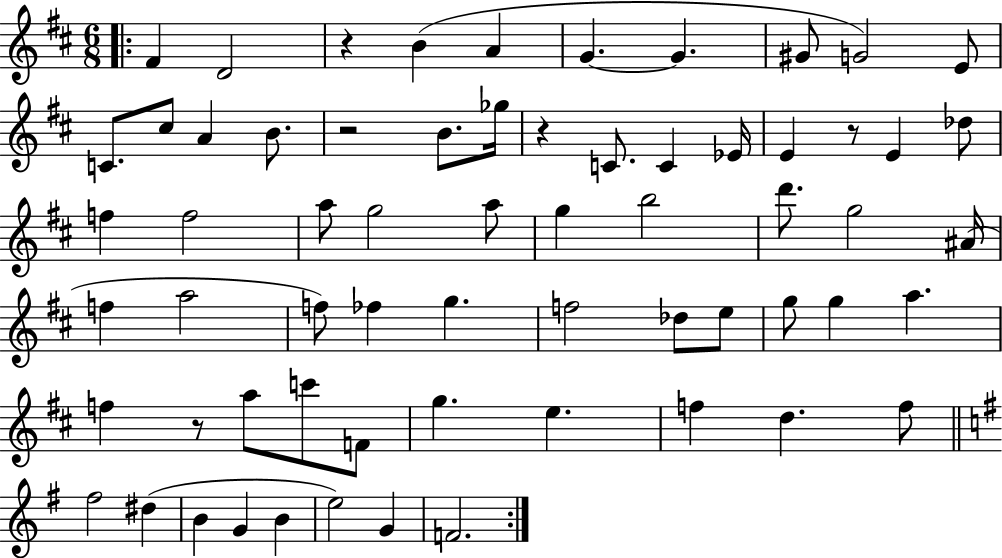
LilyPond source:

{
  \clef treble
  \numericTimeSignature
  \time 6/8
  \key d \major
  \repeat volta 2 { \bar ".|:" fis'4 d'2 | r4 b'4( a'4 | g'4.~ g'4. | gis'8 g'2) e'8 | \break c'8. cis''8 a'4 b'8. | r2 b'8. ges''16 | r4 c'8. c'4 ees'16 | e'4 r8 e'4 des''8 | \break f''4 f''2 | a''8 g''2 a''8 | g''4 b''2 | d'''8. g''2 ais'16( | \break f''4 a''2 | f''8) fes''4 g''4. | f''2 des''8 e''8 | g''8 g''4 a''4. | \break f''4 r8 a''8 c'''8 f'8 | g''4. e''4. | f''4 d''4. f''8 | \bar "||" \break \key g \major fis''2 dis''4( | b'4 g'4 b'4 | e''2) g'4 | f'2. | \break }
}